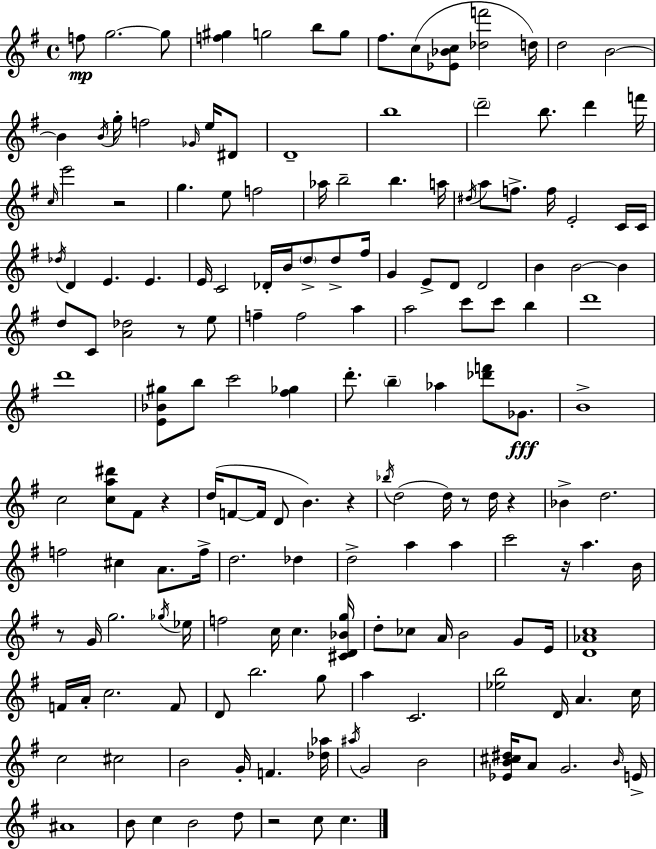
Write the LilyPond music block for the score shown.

{
  \clef treble
  \time 4/4
  \defaultTimeSignature
  \key g \major
  f''8\mp g''2.~ g''8 | <f'' gis''>4 g''2 b''8 g''8 | fis''8. c''8( <ees' bes' c''>8 <des'' f'''>2 d''16) | d''2 b'2~ | \break b'4 \acciaccatura { b'16 } g''16-. f''2 \grace { ges'16 } e''16 dis'8 | d'1-- | b''1 | \parenthesize d'''2-- b''8. d'''4 f'''16 | \break \grace { c''16 } e'''2 r2 | g''4. e''8 f''2 | aes''16 b''2-- b''4. a''16 | \acciaccatura { dis''16 } a''8 f''8.-> f''16 e'2-. c'16 c'16 | \break \acciaccatura { des''16 } d'4 e'4. e'4. | e'16 c'2 des'16-. b'16 \parenthesize d''8-> d''8-> fis''16 | g'4 e'8-> d'8 d'2 | b'4 b'2~ b'4 | \break d''8 c'8 <a' des''>2 r8 e''8 | f''4-- f''2 a''4 | a''2 c'''8 c'''8 b''4 | d'''1 | \break d'''1 | <e' bes' gis''>8 b''8 c'''2 <fis'' ges''>4 | d'''8.-. \parenthesize b''4-- aes''4 <des''' f'''>8 ges'8.\fff | b'1-> | \break c''2 <c'' a'' dis'''>8 fis'8 r4 | d''16( f'8~ f'16 d'8 b'4.) r4 | \acciaccatura { bes''16 }( d''2 d''16) r8 d''16 r4 | bes'4-> d''2. | \break f''2 cis''4 a'8. f''16-> | d''2. des''4 | d''2-> a''4 a''4 | c'''2 r16 a''4. b'16 | \break r8 g'16 g''2. \acciaccatura { ges''16 } ees''16 | f''2 c''16 c''4. <cis' d' bes' g''>16 | d''8-. ces''8 a'16 b'2 g'8 e'16 | <d' aes' c''>1 | \break f'16 a'16-. c''2. f'8 | d'8 b''2. g''8 | a''4 c'2. | <ees'' b''>2 d'16 a'4. c''16 | \break c''2 cis''2 | b'2 g'16-. f'4. <des'' aes''>16 | \acciaccatura { ais''16 } g'2 b'2 | <ees' b' cis'' dis''>16 a'8 g'2. \grace { b'16 } e'16-> | \break ais'1 | b'8 c''4 b'2 d''8 | r2 c''8 c''4. | \bar "|."
}